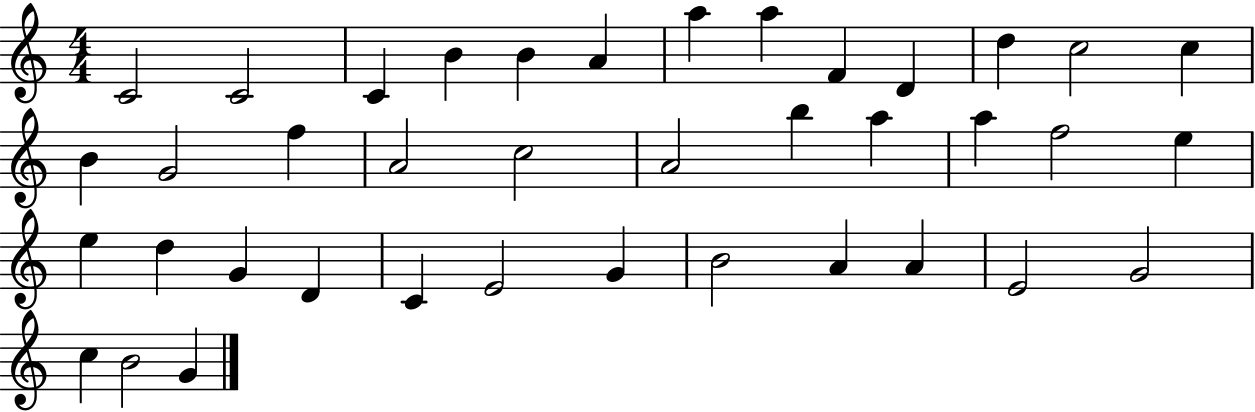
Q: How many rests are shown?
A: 0